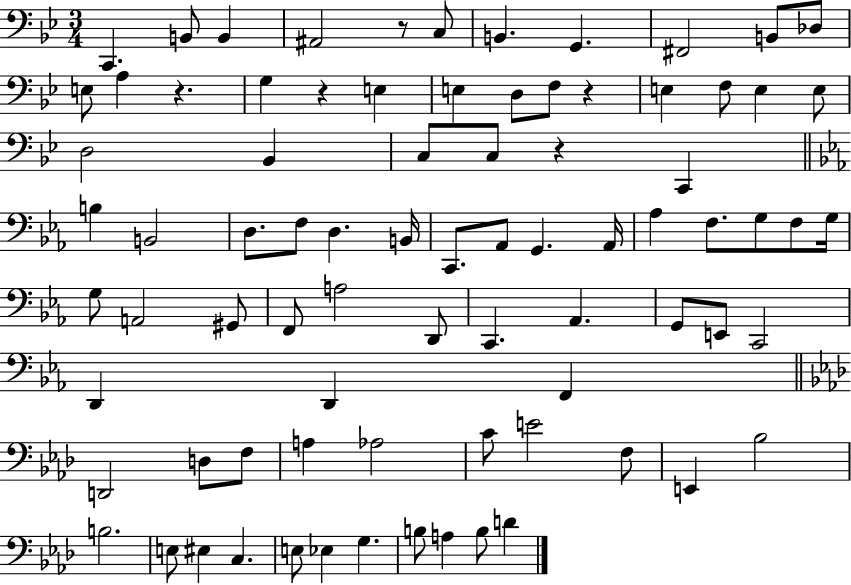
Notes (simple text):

C2/q. B2/e B2/q A#2/h R/e C3/e B2/q. G2/q. F#2/h B2/e Db3/e E3/e A3/q R/q. G3/q R/q E3/q E3/q D3/e F3/e R/q E3/q F3/e E3/q E3/e D3/h Bb2/q C3/e C3/e R/q C2/q B3/q B2/h D3/e. F3/e D3/q. B2/s C2/e. Ab2/e G2/q. Ab2/s Ab3/q F3/e. G3/e F3/e G3/s G3/e A2/h G#2/e F2/e A3/h D2/e C2/q. Ab2/q. G2/e E2/e C2/h D2/q D2/q F2/q D2/h D3/e F3/e A3/q Ab3/h C4/e E4/h F3/e E2/q Bb3/h B3/h. E3/e E#3/q C3/q. E3/e Eb3/q G3/q. B3/e A3/q B3/e D4/q